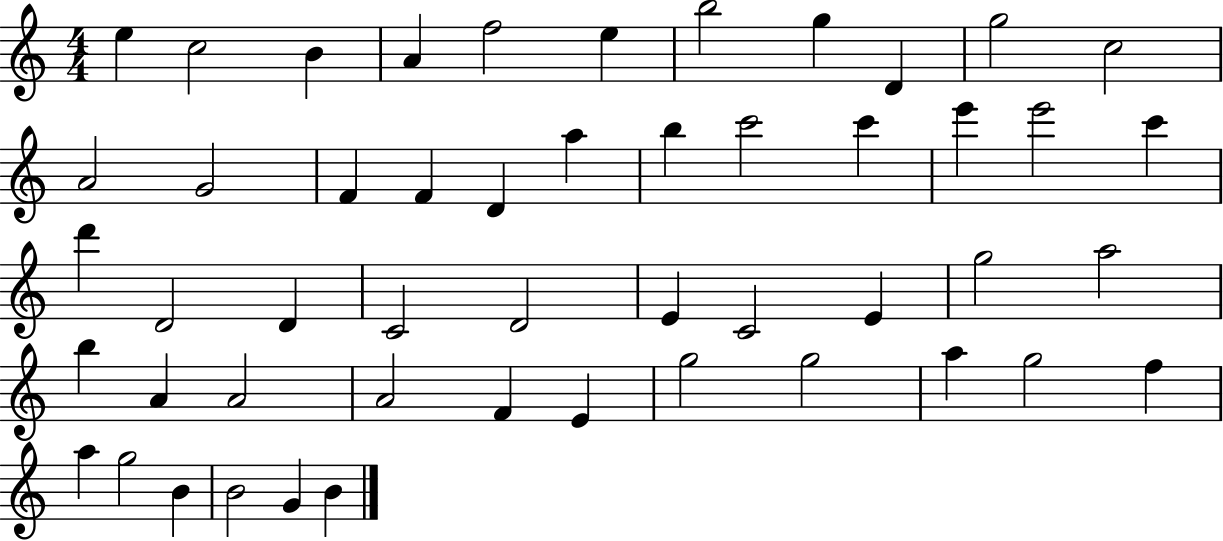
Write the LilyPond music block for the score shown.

{
  \clef treble
  \numericTimeSignature
  \time 4/4
  \key c \major
  e''4 c''2 b'4 | a'4 f''2 e''4 | b''2 g''4 d'4 | g''2 c''2 | \break a'2 g'2 | f'4 f'4 d'4 a''4 | b''4 c'''2 c'''4 | e'''4 e'''2 c'''4 | \break d'''4 d'2 d'4 | c'2 d'2 | e'4 c'2 e'4 | g''2 a''2 | \break b''4 a'4 a'2 | a'2 f'4 e'4 | g''2 g''2 | a''4 g''2 f''4 | \break a''4 g''2 b'4 | b'2 g'4 b'4 | \bar "|."
}